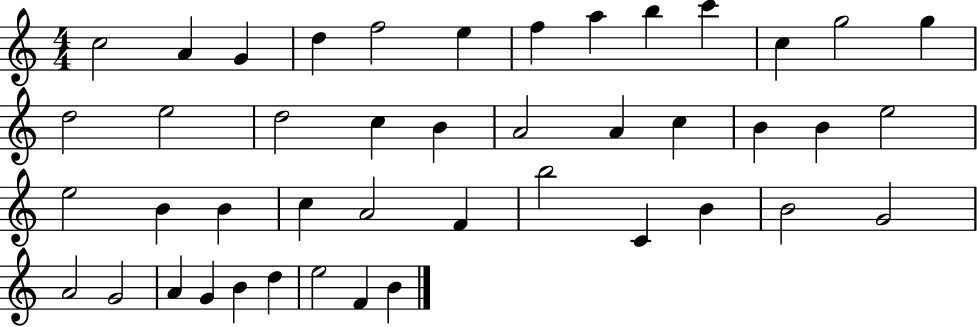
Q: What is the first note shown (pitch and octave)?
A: C5